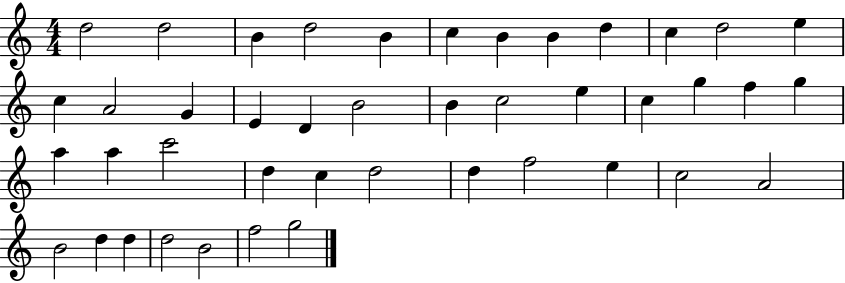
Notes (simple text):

D5/h D5/h B4/q D5/h B4/q C5/q B4/q B4/q D5/q C5/q D5/h E5/q C5/q A4/h G4/q E4/q D4/q B4/h B4/q C5/h E5/q C5/q G5/q F5/q G5/q A5/q A5/q C6/h D5/q C5/q D5/h D5/q F5/h E5/q C5/h A4/h B4/h D5/q D5/q D5/h B4/h F5/h G5/h